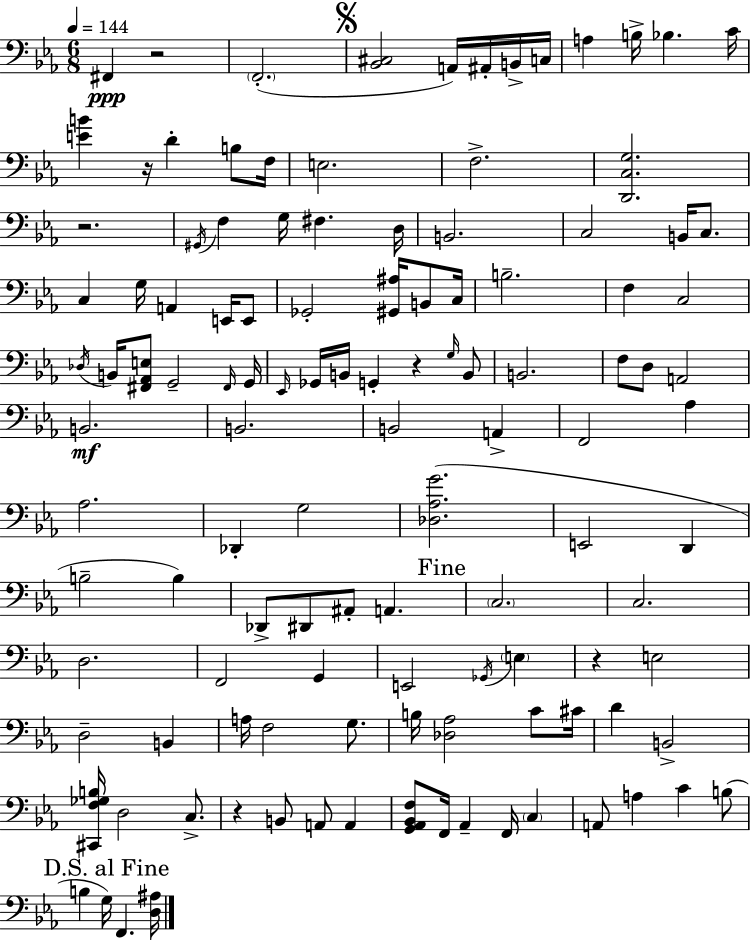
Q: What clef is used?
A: bass